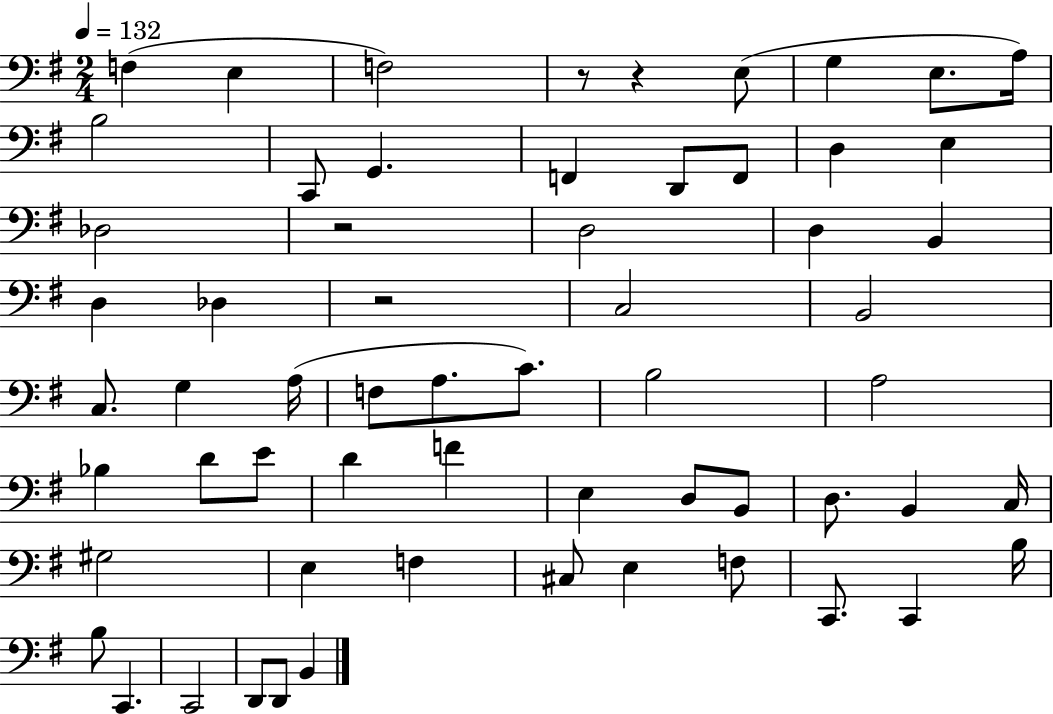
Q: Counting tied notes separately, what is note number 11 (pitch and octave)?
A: F2